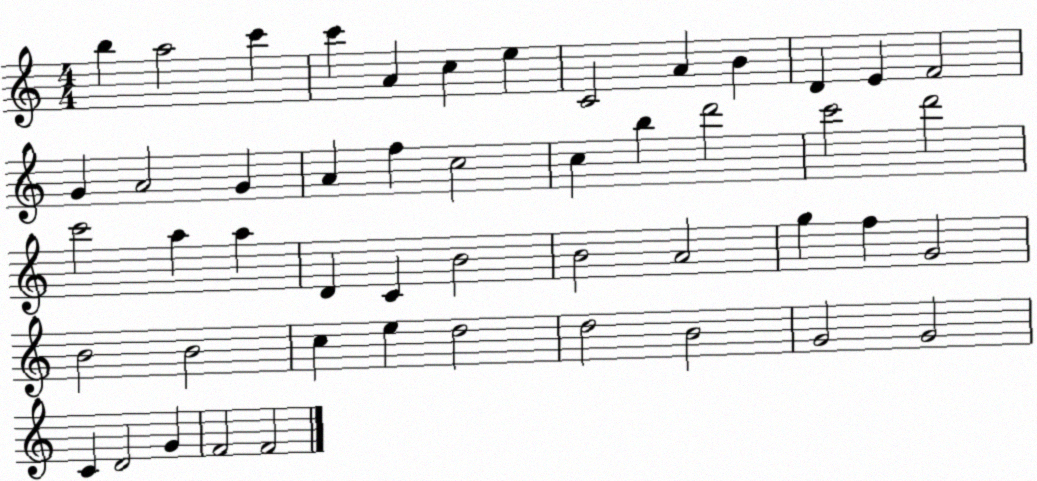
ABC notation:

X:1
T:
M:4/4
L:1/8
K:C
b2 a4 c'2 | c'2 A2 c2 e2 | C4 A2 B2 | D2 E2 F4 |
G2 A4 G2 | A2 f2 c4 | c2 b2 d'4 | c'4 d'4 |
c'4 a2 a2 | D2 C2 B4 | B4 A4 | g2 f2 G4 |
B4 B4 | c2 e2 d4 | d4 B4 | G4 G4 |
C2 D4 G2 | F4 F4 |]